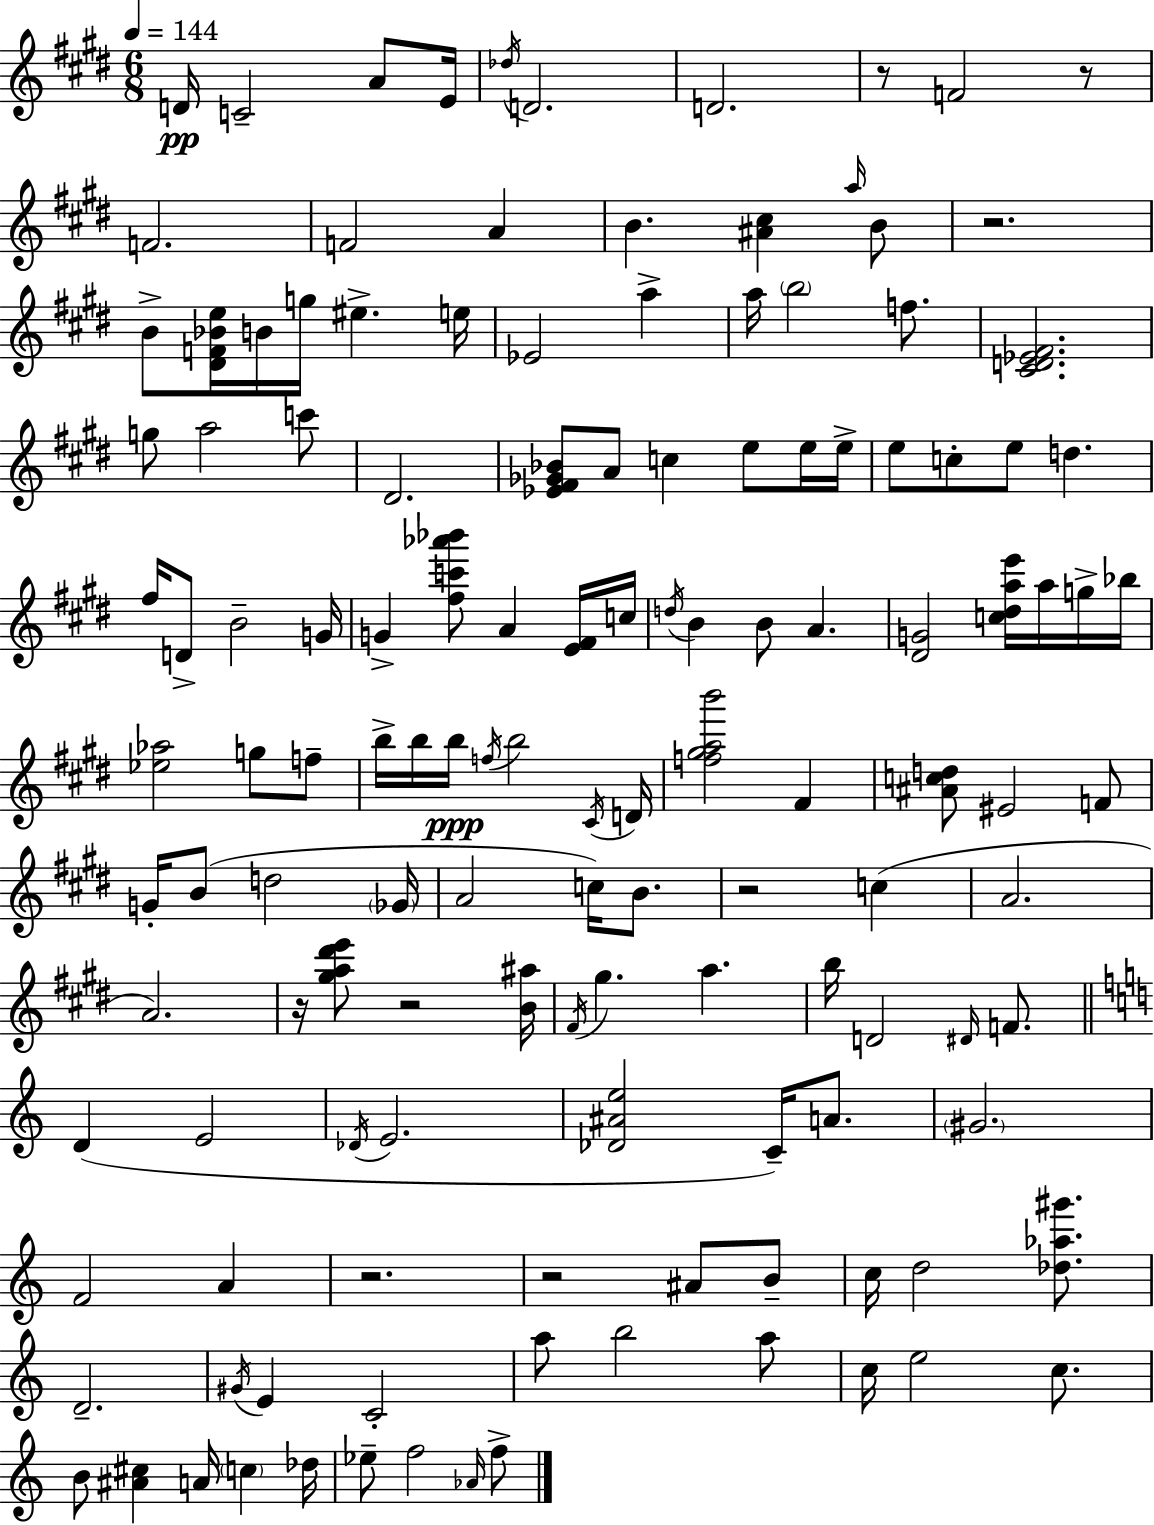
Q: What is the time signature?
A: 6/8